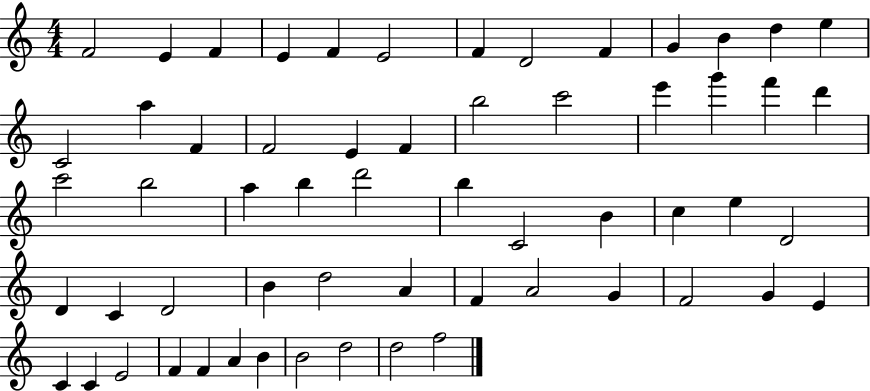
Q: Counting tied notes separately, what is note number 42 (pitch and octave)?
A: A4